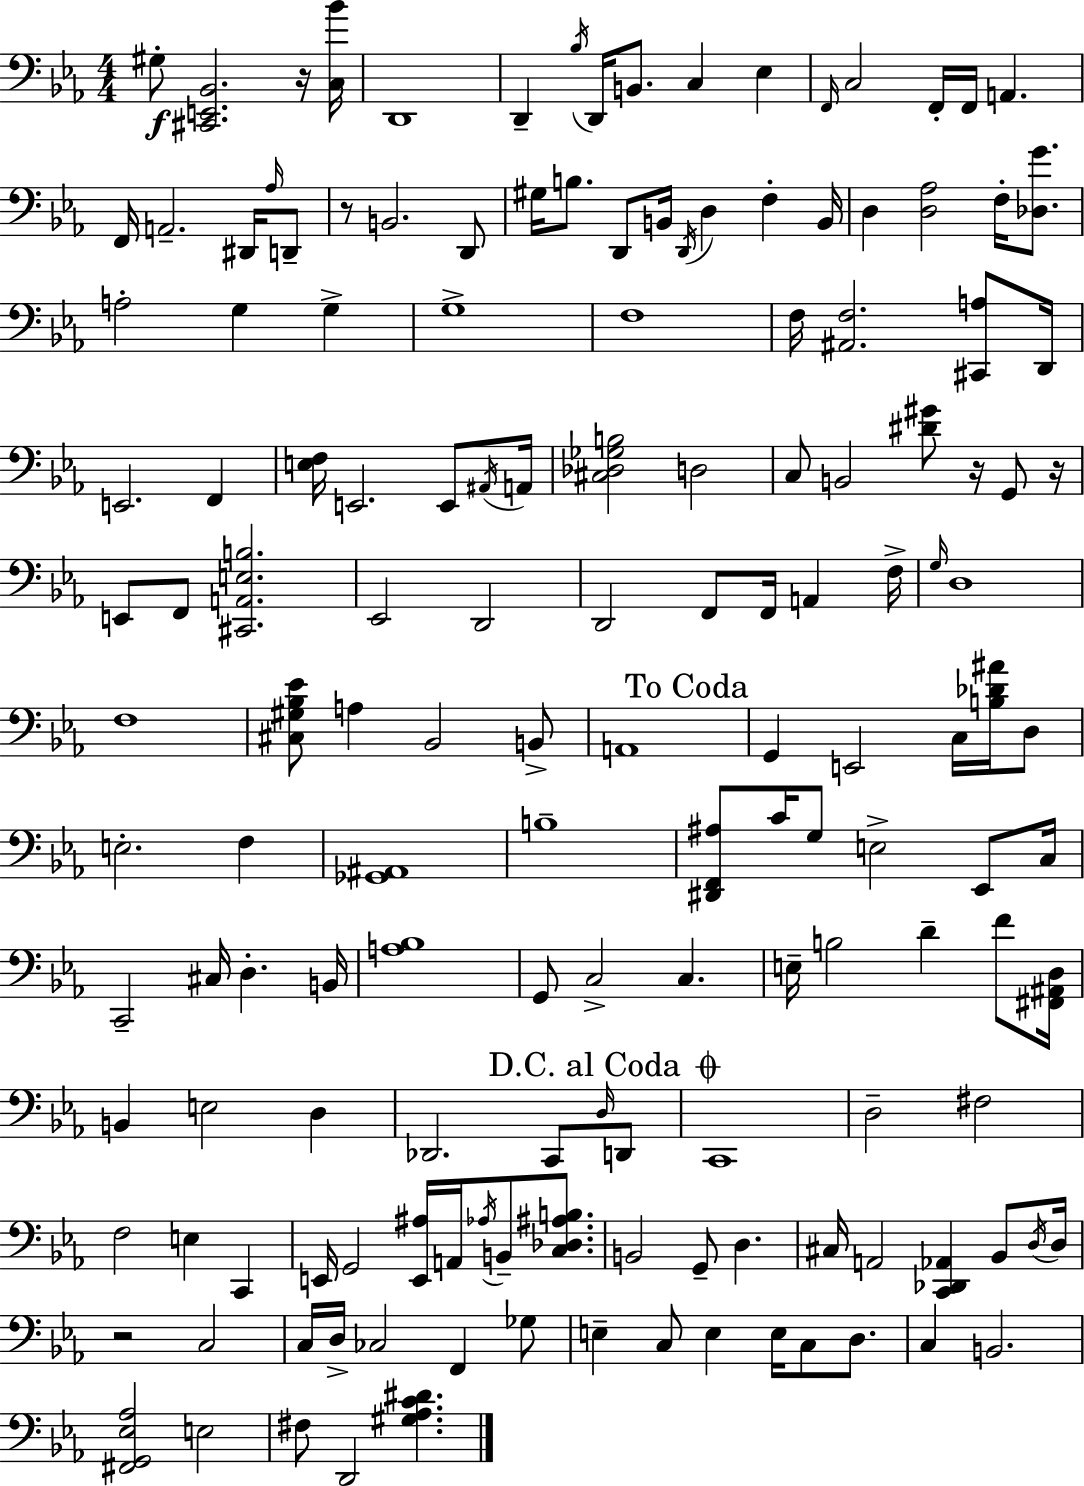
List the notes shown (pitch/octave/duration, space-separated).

G#3/e [C#2,E2,Bb2]/h. R/s [C3,Bb4]/s D2/w D2/q {Bb3/s} D2/s B2/e. C3/q Eb3/q {F2/s} C3/h F2/s F2/s A2/q. F2/s A2/h. D#2/s {Ab3/s} D2/e R/e B2/h. D2/e G#3/s B3/e. D2/e B2/s {D2/s} D3/q F3/q B2/s D3/q [D3,Ab3]/h F3/s [Db3,G4]/e. A3/h G3/q G3/q G3/w F3/w F3/s [A#2,F3]/h. [C#2,A3]/e D2/s E2/h. F2/q [E3,F3]/s E2/h. E2/e {A#2/s} A2/s [C#3,Db3,Gb3,B3]/h D3/h C3/e B2/h [D#4,G#4]/e R/s G2/e R/s E2/e F2/e [C#2,A2,E3,B3]/h. Eb2/h D2/h D2/h F2/e F2/s A2/q F3/s {G3/s} D3/w F3/w [C#3,G#3,Bb3,Eb4]/e A3/q Bb2/h B2/e A2/w G2/q E2/h C3/s [B3,Db4,A#4]/s D3/e E3/h. F3/q [Gb2,A#2]/w B3/w [D#2,F2,A#3]/e C4/s G3/e E3/h Eb2/e C3/s C2/h C#3/s D3/q. B2/s [A3,Bb3]/w G2/e C3/h C3/q. E3/s B3/h D4/q F4/e [F#2,A#2,D3]/s B2/q E3/h D3/q Db2/h. C2/e {D3/s} D2/e C2/w D3/h F#3/h F3/h E3/q C2/q E2/s G2/h [E2,A#3]/s A2/s {Ab3/s} B2/e [C3,Db3,A#3,B3]/e. B2/h G2/e D3/q. C#3/s A2/h [C2,Db2,Ab2]/q Bb2/e {D3/s} D3/s R/h C3/h C3/s D3/s Cb3/h F2/q Gb3/e E3/q C3/e E3/q E3/s C3/e D3/e. C3/q B2/h. [F#2,G2,Eb3,Ab3]/h E3/h F#3/e D2/h [G#3,Ab3,C4,D#4]/q.